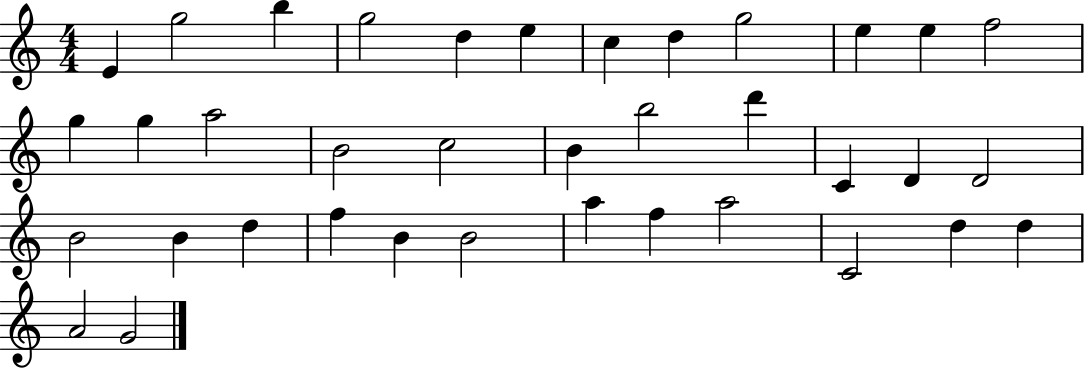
{
  \clef treble
  \numericTimeSignature
  \time 4/4
  \key c \major
  e'4 g''2 b''4 | g''2 d''4 e''4 | c''4 d''4 g''2 | e''4 e''4 f''2 | \break g''4 g''4 a''2 | b'2 c''2 | b'4 b''2 d'''4 | c'4 d'4 d'2 | \break b'2 b'4 d''4 | f''4 b'4 b'2 | a''4 f''4 a''2 | c'2 d''4 d''4 | \break a'2 g'2 | \bar "|."
}